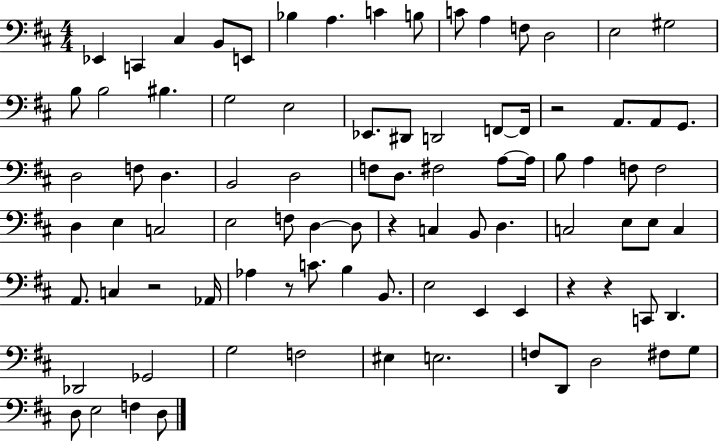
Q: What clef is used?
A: bass